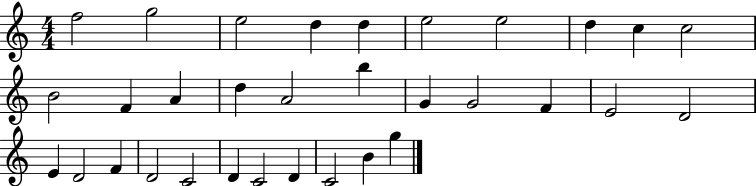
X:1
T:
M:4/4
L:1/8
K:C
f4 g4 | e4 d2 d2 | e4 e4 | d2 c2 c4 |
B4 F2 A2 | d2 A4 b2 | G2 G4 F2 | E4 D4 |
E2 D4 F2 | D4 C4 | D2 C4 D2 | C4 B2 g2 |]